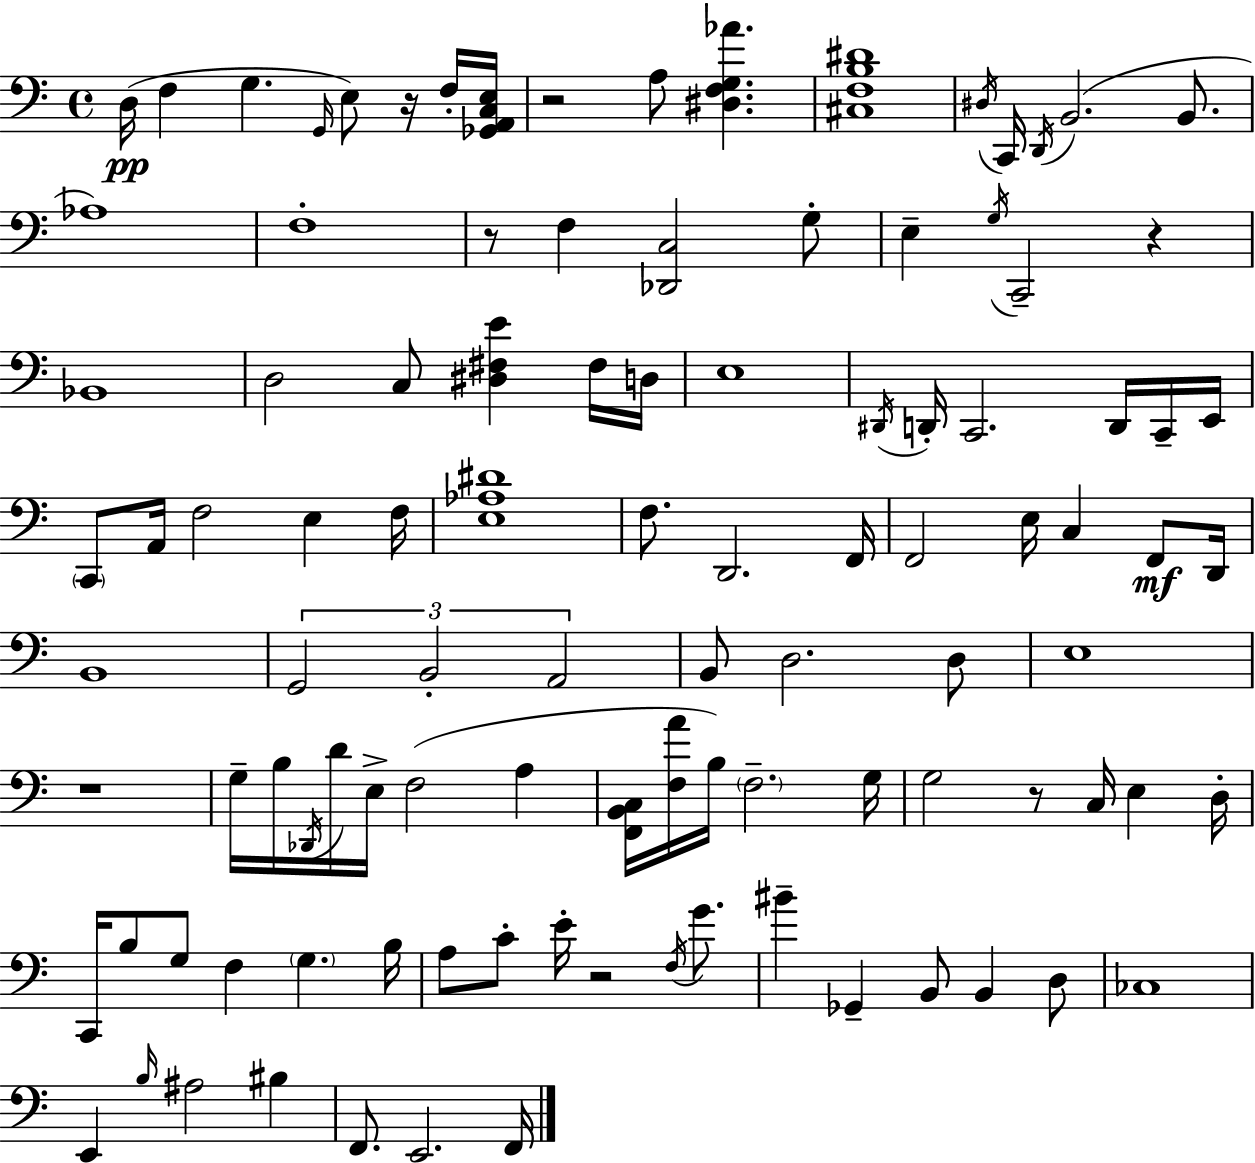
{
  \clef bass
  \time 4/4
  \defaultTimeSignature
  \key c \major
  d16(\pp f4 g4. \grace { g,16 }) e8 r16 f16-. <ges, a, c e>16 | r2 a8 <dis f g aes'>4. | <cis f b dis'>1 | \acciaccatura { dis16 } c,16 \acciaccatura { d,16 } b,2.( b,8. | \break aes1) | f1-. | r8 f4 <des, c>2 g8-. | e4-- \acciaccatura { g16 } c,2-- r4 | \break bes,1 | d2 c8 <dis fis e'>4 fis16 d16 | e1 | \acciaccatura { dis,16 } d,16-. c,2. d,16 c,16-- e,16 | \break \parenthesize c,8 a,16 f2 e4 f16 | <e aes dis'>1 | f8. d,2. f,16 | f,2 e16 c4 f,8\mf d,16 | \break b,1 | \tuplet 3/2 { g,2 b,2-. a,2 } | b,8 d2. d8 | e1 | \break r1 | g16-- b16 \acciaccatura { des,16 } d'16 e16-> f2( a4 | <f, b, c>16 <f a'>16 b16) \parenthesize f2.-- g16 | g2 r8 c16 e4 d16-. | \break c,16 b8 g8 f4 \parenthesize g4. b16 | a8 c'8-. e'16-. r2 \acciaccatura { f16 } g'8. | bis'4-- ges,4-- b,8 b,4 d8 | ces1 | \break e,4 \grace { b16 } ais2 bis4 | f,8. e,2. f,16 | \bar "|."
}